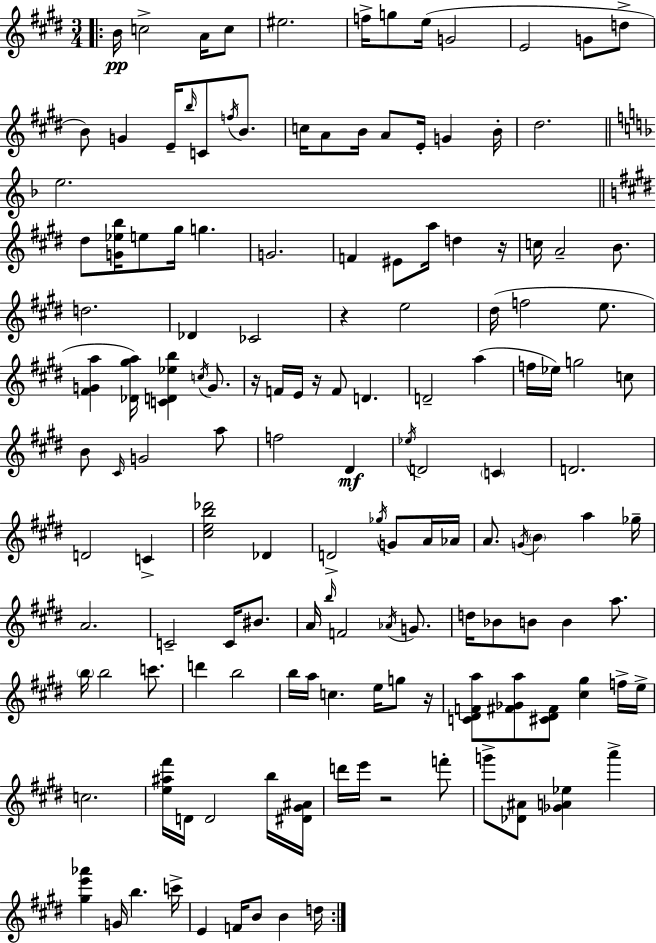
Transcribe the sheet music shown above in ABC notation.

X:1
T:
M:3/4
L:1/8
K:E
|: !pp!B/2 !accent!=c4 A/2 =c | ^e6 | !accent!=f/2 =g (e/2 =G4 | E4 =G !accent!=d |
B) =G2 !tenuto!E/2 {b/2} =C {/=f/2} B3/2 | =c/2 A B/2 A .E/2 =G2 .B/2 | d6 ||
K:F
e6 ||
K:E
d [=G_eb]/2 =e ^g/2 =g3 | =G6 | =F2 ^E a/2 =d2 z/2 | =c/2 !tenuto!A4 B3/2 |
=d6 | _D2 _C4 | z2 e4 | (d/2 =f4 e3/2 |
[F=Ga]2 [_D^ga]/2) [=C=D_eb]2 {/=c/2} =G3/2 | z/2 =F/2 E/2 z/2 =F =D3 | !tenuto!=D4 (a2 | =f/2 _e/2) =g4 =c |
B {C/2} =G4 a | =f4 !mf!D2 | {/_e/2} =D4 =C2 | =D6 |
=D4 !accent!=C2 | [ceb_d']4 _D2 | !accent!=D4 {/_g/2} =G A/2 _A/2 | A3/2 {/=G/2} B2 a2 !tenuto!_g/2 |
A6 | !tenuto!=C4 =C/2 ^B3/2 | A/2 {b/2} =F4 {/_A/2} =G3/2 | =d/2 _B =B =B2 a3/2 |
b/2 b4 =c'3/2 | =d'2 b4 | b/2 a/2 =c3 e/2 =g z/2 | [=CD=Fa] [^F_Ga] [^CD^F] [^c^g]2 !accent!=f/2 !accent!e/2 |
=c6 | [e^af']/2 =D/2 =D4 b/2 [^DG^A]/2 | =d'/2 e'/2 z4 .=f' | !accent!=g' [_D^A] [_G=A_e]2 !accent!=a'2 |
[ge'_a']2 =G/2 b3 !accent!=c'/2 | E2 =F/2 B B2 =d/2 :|